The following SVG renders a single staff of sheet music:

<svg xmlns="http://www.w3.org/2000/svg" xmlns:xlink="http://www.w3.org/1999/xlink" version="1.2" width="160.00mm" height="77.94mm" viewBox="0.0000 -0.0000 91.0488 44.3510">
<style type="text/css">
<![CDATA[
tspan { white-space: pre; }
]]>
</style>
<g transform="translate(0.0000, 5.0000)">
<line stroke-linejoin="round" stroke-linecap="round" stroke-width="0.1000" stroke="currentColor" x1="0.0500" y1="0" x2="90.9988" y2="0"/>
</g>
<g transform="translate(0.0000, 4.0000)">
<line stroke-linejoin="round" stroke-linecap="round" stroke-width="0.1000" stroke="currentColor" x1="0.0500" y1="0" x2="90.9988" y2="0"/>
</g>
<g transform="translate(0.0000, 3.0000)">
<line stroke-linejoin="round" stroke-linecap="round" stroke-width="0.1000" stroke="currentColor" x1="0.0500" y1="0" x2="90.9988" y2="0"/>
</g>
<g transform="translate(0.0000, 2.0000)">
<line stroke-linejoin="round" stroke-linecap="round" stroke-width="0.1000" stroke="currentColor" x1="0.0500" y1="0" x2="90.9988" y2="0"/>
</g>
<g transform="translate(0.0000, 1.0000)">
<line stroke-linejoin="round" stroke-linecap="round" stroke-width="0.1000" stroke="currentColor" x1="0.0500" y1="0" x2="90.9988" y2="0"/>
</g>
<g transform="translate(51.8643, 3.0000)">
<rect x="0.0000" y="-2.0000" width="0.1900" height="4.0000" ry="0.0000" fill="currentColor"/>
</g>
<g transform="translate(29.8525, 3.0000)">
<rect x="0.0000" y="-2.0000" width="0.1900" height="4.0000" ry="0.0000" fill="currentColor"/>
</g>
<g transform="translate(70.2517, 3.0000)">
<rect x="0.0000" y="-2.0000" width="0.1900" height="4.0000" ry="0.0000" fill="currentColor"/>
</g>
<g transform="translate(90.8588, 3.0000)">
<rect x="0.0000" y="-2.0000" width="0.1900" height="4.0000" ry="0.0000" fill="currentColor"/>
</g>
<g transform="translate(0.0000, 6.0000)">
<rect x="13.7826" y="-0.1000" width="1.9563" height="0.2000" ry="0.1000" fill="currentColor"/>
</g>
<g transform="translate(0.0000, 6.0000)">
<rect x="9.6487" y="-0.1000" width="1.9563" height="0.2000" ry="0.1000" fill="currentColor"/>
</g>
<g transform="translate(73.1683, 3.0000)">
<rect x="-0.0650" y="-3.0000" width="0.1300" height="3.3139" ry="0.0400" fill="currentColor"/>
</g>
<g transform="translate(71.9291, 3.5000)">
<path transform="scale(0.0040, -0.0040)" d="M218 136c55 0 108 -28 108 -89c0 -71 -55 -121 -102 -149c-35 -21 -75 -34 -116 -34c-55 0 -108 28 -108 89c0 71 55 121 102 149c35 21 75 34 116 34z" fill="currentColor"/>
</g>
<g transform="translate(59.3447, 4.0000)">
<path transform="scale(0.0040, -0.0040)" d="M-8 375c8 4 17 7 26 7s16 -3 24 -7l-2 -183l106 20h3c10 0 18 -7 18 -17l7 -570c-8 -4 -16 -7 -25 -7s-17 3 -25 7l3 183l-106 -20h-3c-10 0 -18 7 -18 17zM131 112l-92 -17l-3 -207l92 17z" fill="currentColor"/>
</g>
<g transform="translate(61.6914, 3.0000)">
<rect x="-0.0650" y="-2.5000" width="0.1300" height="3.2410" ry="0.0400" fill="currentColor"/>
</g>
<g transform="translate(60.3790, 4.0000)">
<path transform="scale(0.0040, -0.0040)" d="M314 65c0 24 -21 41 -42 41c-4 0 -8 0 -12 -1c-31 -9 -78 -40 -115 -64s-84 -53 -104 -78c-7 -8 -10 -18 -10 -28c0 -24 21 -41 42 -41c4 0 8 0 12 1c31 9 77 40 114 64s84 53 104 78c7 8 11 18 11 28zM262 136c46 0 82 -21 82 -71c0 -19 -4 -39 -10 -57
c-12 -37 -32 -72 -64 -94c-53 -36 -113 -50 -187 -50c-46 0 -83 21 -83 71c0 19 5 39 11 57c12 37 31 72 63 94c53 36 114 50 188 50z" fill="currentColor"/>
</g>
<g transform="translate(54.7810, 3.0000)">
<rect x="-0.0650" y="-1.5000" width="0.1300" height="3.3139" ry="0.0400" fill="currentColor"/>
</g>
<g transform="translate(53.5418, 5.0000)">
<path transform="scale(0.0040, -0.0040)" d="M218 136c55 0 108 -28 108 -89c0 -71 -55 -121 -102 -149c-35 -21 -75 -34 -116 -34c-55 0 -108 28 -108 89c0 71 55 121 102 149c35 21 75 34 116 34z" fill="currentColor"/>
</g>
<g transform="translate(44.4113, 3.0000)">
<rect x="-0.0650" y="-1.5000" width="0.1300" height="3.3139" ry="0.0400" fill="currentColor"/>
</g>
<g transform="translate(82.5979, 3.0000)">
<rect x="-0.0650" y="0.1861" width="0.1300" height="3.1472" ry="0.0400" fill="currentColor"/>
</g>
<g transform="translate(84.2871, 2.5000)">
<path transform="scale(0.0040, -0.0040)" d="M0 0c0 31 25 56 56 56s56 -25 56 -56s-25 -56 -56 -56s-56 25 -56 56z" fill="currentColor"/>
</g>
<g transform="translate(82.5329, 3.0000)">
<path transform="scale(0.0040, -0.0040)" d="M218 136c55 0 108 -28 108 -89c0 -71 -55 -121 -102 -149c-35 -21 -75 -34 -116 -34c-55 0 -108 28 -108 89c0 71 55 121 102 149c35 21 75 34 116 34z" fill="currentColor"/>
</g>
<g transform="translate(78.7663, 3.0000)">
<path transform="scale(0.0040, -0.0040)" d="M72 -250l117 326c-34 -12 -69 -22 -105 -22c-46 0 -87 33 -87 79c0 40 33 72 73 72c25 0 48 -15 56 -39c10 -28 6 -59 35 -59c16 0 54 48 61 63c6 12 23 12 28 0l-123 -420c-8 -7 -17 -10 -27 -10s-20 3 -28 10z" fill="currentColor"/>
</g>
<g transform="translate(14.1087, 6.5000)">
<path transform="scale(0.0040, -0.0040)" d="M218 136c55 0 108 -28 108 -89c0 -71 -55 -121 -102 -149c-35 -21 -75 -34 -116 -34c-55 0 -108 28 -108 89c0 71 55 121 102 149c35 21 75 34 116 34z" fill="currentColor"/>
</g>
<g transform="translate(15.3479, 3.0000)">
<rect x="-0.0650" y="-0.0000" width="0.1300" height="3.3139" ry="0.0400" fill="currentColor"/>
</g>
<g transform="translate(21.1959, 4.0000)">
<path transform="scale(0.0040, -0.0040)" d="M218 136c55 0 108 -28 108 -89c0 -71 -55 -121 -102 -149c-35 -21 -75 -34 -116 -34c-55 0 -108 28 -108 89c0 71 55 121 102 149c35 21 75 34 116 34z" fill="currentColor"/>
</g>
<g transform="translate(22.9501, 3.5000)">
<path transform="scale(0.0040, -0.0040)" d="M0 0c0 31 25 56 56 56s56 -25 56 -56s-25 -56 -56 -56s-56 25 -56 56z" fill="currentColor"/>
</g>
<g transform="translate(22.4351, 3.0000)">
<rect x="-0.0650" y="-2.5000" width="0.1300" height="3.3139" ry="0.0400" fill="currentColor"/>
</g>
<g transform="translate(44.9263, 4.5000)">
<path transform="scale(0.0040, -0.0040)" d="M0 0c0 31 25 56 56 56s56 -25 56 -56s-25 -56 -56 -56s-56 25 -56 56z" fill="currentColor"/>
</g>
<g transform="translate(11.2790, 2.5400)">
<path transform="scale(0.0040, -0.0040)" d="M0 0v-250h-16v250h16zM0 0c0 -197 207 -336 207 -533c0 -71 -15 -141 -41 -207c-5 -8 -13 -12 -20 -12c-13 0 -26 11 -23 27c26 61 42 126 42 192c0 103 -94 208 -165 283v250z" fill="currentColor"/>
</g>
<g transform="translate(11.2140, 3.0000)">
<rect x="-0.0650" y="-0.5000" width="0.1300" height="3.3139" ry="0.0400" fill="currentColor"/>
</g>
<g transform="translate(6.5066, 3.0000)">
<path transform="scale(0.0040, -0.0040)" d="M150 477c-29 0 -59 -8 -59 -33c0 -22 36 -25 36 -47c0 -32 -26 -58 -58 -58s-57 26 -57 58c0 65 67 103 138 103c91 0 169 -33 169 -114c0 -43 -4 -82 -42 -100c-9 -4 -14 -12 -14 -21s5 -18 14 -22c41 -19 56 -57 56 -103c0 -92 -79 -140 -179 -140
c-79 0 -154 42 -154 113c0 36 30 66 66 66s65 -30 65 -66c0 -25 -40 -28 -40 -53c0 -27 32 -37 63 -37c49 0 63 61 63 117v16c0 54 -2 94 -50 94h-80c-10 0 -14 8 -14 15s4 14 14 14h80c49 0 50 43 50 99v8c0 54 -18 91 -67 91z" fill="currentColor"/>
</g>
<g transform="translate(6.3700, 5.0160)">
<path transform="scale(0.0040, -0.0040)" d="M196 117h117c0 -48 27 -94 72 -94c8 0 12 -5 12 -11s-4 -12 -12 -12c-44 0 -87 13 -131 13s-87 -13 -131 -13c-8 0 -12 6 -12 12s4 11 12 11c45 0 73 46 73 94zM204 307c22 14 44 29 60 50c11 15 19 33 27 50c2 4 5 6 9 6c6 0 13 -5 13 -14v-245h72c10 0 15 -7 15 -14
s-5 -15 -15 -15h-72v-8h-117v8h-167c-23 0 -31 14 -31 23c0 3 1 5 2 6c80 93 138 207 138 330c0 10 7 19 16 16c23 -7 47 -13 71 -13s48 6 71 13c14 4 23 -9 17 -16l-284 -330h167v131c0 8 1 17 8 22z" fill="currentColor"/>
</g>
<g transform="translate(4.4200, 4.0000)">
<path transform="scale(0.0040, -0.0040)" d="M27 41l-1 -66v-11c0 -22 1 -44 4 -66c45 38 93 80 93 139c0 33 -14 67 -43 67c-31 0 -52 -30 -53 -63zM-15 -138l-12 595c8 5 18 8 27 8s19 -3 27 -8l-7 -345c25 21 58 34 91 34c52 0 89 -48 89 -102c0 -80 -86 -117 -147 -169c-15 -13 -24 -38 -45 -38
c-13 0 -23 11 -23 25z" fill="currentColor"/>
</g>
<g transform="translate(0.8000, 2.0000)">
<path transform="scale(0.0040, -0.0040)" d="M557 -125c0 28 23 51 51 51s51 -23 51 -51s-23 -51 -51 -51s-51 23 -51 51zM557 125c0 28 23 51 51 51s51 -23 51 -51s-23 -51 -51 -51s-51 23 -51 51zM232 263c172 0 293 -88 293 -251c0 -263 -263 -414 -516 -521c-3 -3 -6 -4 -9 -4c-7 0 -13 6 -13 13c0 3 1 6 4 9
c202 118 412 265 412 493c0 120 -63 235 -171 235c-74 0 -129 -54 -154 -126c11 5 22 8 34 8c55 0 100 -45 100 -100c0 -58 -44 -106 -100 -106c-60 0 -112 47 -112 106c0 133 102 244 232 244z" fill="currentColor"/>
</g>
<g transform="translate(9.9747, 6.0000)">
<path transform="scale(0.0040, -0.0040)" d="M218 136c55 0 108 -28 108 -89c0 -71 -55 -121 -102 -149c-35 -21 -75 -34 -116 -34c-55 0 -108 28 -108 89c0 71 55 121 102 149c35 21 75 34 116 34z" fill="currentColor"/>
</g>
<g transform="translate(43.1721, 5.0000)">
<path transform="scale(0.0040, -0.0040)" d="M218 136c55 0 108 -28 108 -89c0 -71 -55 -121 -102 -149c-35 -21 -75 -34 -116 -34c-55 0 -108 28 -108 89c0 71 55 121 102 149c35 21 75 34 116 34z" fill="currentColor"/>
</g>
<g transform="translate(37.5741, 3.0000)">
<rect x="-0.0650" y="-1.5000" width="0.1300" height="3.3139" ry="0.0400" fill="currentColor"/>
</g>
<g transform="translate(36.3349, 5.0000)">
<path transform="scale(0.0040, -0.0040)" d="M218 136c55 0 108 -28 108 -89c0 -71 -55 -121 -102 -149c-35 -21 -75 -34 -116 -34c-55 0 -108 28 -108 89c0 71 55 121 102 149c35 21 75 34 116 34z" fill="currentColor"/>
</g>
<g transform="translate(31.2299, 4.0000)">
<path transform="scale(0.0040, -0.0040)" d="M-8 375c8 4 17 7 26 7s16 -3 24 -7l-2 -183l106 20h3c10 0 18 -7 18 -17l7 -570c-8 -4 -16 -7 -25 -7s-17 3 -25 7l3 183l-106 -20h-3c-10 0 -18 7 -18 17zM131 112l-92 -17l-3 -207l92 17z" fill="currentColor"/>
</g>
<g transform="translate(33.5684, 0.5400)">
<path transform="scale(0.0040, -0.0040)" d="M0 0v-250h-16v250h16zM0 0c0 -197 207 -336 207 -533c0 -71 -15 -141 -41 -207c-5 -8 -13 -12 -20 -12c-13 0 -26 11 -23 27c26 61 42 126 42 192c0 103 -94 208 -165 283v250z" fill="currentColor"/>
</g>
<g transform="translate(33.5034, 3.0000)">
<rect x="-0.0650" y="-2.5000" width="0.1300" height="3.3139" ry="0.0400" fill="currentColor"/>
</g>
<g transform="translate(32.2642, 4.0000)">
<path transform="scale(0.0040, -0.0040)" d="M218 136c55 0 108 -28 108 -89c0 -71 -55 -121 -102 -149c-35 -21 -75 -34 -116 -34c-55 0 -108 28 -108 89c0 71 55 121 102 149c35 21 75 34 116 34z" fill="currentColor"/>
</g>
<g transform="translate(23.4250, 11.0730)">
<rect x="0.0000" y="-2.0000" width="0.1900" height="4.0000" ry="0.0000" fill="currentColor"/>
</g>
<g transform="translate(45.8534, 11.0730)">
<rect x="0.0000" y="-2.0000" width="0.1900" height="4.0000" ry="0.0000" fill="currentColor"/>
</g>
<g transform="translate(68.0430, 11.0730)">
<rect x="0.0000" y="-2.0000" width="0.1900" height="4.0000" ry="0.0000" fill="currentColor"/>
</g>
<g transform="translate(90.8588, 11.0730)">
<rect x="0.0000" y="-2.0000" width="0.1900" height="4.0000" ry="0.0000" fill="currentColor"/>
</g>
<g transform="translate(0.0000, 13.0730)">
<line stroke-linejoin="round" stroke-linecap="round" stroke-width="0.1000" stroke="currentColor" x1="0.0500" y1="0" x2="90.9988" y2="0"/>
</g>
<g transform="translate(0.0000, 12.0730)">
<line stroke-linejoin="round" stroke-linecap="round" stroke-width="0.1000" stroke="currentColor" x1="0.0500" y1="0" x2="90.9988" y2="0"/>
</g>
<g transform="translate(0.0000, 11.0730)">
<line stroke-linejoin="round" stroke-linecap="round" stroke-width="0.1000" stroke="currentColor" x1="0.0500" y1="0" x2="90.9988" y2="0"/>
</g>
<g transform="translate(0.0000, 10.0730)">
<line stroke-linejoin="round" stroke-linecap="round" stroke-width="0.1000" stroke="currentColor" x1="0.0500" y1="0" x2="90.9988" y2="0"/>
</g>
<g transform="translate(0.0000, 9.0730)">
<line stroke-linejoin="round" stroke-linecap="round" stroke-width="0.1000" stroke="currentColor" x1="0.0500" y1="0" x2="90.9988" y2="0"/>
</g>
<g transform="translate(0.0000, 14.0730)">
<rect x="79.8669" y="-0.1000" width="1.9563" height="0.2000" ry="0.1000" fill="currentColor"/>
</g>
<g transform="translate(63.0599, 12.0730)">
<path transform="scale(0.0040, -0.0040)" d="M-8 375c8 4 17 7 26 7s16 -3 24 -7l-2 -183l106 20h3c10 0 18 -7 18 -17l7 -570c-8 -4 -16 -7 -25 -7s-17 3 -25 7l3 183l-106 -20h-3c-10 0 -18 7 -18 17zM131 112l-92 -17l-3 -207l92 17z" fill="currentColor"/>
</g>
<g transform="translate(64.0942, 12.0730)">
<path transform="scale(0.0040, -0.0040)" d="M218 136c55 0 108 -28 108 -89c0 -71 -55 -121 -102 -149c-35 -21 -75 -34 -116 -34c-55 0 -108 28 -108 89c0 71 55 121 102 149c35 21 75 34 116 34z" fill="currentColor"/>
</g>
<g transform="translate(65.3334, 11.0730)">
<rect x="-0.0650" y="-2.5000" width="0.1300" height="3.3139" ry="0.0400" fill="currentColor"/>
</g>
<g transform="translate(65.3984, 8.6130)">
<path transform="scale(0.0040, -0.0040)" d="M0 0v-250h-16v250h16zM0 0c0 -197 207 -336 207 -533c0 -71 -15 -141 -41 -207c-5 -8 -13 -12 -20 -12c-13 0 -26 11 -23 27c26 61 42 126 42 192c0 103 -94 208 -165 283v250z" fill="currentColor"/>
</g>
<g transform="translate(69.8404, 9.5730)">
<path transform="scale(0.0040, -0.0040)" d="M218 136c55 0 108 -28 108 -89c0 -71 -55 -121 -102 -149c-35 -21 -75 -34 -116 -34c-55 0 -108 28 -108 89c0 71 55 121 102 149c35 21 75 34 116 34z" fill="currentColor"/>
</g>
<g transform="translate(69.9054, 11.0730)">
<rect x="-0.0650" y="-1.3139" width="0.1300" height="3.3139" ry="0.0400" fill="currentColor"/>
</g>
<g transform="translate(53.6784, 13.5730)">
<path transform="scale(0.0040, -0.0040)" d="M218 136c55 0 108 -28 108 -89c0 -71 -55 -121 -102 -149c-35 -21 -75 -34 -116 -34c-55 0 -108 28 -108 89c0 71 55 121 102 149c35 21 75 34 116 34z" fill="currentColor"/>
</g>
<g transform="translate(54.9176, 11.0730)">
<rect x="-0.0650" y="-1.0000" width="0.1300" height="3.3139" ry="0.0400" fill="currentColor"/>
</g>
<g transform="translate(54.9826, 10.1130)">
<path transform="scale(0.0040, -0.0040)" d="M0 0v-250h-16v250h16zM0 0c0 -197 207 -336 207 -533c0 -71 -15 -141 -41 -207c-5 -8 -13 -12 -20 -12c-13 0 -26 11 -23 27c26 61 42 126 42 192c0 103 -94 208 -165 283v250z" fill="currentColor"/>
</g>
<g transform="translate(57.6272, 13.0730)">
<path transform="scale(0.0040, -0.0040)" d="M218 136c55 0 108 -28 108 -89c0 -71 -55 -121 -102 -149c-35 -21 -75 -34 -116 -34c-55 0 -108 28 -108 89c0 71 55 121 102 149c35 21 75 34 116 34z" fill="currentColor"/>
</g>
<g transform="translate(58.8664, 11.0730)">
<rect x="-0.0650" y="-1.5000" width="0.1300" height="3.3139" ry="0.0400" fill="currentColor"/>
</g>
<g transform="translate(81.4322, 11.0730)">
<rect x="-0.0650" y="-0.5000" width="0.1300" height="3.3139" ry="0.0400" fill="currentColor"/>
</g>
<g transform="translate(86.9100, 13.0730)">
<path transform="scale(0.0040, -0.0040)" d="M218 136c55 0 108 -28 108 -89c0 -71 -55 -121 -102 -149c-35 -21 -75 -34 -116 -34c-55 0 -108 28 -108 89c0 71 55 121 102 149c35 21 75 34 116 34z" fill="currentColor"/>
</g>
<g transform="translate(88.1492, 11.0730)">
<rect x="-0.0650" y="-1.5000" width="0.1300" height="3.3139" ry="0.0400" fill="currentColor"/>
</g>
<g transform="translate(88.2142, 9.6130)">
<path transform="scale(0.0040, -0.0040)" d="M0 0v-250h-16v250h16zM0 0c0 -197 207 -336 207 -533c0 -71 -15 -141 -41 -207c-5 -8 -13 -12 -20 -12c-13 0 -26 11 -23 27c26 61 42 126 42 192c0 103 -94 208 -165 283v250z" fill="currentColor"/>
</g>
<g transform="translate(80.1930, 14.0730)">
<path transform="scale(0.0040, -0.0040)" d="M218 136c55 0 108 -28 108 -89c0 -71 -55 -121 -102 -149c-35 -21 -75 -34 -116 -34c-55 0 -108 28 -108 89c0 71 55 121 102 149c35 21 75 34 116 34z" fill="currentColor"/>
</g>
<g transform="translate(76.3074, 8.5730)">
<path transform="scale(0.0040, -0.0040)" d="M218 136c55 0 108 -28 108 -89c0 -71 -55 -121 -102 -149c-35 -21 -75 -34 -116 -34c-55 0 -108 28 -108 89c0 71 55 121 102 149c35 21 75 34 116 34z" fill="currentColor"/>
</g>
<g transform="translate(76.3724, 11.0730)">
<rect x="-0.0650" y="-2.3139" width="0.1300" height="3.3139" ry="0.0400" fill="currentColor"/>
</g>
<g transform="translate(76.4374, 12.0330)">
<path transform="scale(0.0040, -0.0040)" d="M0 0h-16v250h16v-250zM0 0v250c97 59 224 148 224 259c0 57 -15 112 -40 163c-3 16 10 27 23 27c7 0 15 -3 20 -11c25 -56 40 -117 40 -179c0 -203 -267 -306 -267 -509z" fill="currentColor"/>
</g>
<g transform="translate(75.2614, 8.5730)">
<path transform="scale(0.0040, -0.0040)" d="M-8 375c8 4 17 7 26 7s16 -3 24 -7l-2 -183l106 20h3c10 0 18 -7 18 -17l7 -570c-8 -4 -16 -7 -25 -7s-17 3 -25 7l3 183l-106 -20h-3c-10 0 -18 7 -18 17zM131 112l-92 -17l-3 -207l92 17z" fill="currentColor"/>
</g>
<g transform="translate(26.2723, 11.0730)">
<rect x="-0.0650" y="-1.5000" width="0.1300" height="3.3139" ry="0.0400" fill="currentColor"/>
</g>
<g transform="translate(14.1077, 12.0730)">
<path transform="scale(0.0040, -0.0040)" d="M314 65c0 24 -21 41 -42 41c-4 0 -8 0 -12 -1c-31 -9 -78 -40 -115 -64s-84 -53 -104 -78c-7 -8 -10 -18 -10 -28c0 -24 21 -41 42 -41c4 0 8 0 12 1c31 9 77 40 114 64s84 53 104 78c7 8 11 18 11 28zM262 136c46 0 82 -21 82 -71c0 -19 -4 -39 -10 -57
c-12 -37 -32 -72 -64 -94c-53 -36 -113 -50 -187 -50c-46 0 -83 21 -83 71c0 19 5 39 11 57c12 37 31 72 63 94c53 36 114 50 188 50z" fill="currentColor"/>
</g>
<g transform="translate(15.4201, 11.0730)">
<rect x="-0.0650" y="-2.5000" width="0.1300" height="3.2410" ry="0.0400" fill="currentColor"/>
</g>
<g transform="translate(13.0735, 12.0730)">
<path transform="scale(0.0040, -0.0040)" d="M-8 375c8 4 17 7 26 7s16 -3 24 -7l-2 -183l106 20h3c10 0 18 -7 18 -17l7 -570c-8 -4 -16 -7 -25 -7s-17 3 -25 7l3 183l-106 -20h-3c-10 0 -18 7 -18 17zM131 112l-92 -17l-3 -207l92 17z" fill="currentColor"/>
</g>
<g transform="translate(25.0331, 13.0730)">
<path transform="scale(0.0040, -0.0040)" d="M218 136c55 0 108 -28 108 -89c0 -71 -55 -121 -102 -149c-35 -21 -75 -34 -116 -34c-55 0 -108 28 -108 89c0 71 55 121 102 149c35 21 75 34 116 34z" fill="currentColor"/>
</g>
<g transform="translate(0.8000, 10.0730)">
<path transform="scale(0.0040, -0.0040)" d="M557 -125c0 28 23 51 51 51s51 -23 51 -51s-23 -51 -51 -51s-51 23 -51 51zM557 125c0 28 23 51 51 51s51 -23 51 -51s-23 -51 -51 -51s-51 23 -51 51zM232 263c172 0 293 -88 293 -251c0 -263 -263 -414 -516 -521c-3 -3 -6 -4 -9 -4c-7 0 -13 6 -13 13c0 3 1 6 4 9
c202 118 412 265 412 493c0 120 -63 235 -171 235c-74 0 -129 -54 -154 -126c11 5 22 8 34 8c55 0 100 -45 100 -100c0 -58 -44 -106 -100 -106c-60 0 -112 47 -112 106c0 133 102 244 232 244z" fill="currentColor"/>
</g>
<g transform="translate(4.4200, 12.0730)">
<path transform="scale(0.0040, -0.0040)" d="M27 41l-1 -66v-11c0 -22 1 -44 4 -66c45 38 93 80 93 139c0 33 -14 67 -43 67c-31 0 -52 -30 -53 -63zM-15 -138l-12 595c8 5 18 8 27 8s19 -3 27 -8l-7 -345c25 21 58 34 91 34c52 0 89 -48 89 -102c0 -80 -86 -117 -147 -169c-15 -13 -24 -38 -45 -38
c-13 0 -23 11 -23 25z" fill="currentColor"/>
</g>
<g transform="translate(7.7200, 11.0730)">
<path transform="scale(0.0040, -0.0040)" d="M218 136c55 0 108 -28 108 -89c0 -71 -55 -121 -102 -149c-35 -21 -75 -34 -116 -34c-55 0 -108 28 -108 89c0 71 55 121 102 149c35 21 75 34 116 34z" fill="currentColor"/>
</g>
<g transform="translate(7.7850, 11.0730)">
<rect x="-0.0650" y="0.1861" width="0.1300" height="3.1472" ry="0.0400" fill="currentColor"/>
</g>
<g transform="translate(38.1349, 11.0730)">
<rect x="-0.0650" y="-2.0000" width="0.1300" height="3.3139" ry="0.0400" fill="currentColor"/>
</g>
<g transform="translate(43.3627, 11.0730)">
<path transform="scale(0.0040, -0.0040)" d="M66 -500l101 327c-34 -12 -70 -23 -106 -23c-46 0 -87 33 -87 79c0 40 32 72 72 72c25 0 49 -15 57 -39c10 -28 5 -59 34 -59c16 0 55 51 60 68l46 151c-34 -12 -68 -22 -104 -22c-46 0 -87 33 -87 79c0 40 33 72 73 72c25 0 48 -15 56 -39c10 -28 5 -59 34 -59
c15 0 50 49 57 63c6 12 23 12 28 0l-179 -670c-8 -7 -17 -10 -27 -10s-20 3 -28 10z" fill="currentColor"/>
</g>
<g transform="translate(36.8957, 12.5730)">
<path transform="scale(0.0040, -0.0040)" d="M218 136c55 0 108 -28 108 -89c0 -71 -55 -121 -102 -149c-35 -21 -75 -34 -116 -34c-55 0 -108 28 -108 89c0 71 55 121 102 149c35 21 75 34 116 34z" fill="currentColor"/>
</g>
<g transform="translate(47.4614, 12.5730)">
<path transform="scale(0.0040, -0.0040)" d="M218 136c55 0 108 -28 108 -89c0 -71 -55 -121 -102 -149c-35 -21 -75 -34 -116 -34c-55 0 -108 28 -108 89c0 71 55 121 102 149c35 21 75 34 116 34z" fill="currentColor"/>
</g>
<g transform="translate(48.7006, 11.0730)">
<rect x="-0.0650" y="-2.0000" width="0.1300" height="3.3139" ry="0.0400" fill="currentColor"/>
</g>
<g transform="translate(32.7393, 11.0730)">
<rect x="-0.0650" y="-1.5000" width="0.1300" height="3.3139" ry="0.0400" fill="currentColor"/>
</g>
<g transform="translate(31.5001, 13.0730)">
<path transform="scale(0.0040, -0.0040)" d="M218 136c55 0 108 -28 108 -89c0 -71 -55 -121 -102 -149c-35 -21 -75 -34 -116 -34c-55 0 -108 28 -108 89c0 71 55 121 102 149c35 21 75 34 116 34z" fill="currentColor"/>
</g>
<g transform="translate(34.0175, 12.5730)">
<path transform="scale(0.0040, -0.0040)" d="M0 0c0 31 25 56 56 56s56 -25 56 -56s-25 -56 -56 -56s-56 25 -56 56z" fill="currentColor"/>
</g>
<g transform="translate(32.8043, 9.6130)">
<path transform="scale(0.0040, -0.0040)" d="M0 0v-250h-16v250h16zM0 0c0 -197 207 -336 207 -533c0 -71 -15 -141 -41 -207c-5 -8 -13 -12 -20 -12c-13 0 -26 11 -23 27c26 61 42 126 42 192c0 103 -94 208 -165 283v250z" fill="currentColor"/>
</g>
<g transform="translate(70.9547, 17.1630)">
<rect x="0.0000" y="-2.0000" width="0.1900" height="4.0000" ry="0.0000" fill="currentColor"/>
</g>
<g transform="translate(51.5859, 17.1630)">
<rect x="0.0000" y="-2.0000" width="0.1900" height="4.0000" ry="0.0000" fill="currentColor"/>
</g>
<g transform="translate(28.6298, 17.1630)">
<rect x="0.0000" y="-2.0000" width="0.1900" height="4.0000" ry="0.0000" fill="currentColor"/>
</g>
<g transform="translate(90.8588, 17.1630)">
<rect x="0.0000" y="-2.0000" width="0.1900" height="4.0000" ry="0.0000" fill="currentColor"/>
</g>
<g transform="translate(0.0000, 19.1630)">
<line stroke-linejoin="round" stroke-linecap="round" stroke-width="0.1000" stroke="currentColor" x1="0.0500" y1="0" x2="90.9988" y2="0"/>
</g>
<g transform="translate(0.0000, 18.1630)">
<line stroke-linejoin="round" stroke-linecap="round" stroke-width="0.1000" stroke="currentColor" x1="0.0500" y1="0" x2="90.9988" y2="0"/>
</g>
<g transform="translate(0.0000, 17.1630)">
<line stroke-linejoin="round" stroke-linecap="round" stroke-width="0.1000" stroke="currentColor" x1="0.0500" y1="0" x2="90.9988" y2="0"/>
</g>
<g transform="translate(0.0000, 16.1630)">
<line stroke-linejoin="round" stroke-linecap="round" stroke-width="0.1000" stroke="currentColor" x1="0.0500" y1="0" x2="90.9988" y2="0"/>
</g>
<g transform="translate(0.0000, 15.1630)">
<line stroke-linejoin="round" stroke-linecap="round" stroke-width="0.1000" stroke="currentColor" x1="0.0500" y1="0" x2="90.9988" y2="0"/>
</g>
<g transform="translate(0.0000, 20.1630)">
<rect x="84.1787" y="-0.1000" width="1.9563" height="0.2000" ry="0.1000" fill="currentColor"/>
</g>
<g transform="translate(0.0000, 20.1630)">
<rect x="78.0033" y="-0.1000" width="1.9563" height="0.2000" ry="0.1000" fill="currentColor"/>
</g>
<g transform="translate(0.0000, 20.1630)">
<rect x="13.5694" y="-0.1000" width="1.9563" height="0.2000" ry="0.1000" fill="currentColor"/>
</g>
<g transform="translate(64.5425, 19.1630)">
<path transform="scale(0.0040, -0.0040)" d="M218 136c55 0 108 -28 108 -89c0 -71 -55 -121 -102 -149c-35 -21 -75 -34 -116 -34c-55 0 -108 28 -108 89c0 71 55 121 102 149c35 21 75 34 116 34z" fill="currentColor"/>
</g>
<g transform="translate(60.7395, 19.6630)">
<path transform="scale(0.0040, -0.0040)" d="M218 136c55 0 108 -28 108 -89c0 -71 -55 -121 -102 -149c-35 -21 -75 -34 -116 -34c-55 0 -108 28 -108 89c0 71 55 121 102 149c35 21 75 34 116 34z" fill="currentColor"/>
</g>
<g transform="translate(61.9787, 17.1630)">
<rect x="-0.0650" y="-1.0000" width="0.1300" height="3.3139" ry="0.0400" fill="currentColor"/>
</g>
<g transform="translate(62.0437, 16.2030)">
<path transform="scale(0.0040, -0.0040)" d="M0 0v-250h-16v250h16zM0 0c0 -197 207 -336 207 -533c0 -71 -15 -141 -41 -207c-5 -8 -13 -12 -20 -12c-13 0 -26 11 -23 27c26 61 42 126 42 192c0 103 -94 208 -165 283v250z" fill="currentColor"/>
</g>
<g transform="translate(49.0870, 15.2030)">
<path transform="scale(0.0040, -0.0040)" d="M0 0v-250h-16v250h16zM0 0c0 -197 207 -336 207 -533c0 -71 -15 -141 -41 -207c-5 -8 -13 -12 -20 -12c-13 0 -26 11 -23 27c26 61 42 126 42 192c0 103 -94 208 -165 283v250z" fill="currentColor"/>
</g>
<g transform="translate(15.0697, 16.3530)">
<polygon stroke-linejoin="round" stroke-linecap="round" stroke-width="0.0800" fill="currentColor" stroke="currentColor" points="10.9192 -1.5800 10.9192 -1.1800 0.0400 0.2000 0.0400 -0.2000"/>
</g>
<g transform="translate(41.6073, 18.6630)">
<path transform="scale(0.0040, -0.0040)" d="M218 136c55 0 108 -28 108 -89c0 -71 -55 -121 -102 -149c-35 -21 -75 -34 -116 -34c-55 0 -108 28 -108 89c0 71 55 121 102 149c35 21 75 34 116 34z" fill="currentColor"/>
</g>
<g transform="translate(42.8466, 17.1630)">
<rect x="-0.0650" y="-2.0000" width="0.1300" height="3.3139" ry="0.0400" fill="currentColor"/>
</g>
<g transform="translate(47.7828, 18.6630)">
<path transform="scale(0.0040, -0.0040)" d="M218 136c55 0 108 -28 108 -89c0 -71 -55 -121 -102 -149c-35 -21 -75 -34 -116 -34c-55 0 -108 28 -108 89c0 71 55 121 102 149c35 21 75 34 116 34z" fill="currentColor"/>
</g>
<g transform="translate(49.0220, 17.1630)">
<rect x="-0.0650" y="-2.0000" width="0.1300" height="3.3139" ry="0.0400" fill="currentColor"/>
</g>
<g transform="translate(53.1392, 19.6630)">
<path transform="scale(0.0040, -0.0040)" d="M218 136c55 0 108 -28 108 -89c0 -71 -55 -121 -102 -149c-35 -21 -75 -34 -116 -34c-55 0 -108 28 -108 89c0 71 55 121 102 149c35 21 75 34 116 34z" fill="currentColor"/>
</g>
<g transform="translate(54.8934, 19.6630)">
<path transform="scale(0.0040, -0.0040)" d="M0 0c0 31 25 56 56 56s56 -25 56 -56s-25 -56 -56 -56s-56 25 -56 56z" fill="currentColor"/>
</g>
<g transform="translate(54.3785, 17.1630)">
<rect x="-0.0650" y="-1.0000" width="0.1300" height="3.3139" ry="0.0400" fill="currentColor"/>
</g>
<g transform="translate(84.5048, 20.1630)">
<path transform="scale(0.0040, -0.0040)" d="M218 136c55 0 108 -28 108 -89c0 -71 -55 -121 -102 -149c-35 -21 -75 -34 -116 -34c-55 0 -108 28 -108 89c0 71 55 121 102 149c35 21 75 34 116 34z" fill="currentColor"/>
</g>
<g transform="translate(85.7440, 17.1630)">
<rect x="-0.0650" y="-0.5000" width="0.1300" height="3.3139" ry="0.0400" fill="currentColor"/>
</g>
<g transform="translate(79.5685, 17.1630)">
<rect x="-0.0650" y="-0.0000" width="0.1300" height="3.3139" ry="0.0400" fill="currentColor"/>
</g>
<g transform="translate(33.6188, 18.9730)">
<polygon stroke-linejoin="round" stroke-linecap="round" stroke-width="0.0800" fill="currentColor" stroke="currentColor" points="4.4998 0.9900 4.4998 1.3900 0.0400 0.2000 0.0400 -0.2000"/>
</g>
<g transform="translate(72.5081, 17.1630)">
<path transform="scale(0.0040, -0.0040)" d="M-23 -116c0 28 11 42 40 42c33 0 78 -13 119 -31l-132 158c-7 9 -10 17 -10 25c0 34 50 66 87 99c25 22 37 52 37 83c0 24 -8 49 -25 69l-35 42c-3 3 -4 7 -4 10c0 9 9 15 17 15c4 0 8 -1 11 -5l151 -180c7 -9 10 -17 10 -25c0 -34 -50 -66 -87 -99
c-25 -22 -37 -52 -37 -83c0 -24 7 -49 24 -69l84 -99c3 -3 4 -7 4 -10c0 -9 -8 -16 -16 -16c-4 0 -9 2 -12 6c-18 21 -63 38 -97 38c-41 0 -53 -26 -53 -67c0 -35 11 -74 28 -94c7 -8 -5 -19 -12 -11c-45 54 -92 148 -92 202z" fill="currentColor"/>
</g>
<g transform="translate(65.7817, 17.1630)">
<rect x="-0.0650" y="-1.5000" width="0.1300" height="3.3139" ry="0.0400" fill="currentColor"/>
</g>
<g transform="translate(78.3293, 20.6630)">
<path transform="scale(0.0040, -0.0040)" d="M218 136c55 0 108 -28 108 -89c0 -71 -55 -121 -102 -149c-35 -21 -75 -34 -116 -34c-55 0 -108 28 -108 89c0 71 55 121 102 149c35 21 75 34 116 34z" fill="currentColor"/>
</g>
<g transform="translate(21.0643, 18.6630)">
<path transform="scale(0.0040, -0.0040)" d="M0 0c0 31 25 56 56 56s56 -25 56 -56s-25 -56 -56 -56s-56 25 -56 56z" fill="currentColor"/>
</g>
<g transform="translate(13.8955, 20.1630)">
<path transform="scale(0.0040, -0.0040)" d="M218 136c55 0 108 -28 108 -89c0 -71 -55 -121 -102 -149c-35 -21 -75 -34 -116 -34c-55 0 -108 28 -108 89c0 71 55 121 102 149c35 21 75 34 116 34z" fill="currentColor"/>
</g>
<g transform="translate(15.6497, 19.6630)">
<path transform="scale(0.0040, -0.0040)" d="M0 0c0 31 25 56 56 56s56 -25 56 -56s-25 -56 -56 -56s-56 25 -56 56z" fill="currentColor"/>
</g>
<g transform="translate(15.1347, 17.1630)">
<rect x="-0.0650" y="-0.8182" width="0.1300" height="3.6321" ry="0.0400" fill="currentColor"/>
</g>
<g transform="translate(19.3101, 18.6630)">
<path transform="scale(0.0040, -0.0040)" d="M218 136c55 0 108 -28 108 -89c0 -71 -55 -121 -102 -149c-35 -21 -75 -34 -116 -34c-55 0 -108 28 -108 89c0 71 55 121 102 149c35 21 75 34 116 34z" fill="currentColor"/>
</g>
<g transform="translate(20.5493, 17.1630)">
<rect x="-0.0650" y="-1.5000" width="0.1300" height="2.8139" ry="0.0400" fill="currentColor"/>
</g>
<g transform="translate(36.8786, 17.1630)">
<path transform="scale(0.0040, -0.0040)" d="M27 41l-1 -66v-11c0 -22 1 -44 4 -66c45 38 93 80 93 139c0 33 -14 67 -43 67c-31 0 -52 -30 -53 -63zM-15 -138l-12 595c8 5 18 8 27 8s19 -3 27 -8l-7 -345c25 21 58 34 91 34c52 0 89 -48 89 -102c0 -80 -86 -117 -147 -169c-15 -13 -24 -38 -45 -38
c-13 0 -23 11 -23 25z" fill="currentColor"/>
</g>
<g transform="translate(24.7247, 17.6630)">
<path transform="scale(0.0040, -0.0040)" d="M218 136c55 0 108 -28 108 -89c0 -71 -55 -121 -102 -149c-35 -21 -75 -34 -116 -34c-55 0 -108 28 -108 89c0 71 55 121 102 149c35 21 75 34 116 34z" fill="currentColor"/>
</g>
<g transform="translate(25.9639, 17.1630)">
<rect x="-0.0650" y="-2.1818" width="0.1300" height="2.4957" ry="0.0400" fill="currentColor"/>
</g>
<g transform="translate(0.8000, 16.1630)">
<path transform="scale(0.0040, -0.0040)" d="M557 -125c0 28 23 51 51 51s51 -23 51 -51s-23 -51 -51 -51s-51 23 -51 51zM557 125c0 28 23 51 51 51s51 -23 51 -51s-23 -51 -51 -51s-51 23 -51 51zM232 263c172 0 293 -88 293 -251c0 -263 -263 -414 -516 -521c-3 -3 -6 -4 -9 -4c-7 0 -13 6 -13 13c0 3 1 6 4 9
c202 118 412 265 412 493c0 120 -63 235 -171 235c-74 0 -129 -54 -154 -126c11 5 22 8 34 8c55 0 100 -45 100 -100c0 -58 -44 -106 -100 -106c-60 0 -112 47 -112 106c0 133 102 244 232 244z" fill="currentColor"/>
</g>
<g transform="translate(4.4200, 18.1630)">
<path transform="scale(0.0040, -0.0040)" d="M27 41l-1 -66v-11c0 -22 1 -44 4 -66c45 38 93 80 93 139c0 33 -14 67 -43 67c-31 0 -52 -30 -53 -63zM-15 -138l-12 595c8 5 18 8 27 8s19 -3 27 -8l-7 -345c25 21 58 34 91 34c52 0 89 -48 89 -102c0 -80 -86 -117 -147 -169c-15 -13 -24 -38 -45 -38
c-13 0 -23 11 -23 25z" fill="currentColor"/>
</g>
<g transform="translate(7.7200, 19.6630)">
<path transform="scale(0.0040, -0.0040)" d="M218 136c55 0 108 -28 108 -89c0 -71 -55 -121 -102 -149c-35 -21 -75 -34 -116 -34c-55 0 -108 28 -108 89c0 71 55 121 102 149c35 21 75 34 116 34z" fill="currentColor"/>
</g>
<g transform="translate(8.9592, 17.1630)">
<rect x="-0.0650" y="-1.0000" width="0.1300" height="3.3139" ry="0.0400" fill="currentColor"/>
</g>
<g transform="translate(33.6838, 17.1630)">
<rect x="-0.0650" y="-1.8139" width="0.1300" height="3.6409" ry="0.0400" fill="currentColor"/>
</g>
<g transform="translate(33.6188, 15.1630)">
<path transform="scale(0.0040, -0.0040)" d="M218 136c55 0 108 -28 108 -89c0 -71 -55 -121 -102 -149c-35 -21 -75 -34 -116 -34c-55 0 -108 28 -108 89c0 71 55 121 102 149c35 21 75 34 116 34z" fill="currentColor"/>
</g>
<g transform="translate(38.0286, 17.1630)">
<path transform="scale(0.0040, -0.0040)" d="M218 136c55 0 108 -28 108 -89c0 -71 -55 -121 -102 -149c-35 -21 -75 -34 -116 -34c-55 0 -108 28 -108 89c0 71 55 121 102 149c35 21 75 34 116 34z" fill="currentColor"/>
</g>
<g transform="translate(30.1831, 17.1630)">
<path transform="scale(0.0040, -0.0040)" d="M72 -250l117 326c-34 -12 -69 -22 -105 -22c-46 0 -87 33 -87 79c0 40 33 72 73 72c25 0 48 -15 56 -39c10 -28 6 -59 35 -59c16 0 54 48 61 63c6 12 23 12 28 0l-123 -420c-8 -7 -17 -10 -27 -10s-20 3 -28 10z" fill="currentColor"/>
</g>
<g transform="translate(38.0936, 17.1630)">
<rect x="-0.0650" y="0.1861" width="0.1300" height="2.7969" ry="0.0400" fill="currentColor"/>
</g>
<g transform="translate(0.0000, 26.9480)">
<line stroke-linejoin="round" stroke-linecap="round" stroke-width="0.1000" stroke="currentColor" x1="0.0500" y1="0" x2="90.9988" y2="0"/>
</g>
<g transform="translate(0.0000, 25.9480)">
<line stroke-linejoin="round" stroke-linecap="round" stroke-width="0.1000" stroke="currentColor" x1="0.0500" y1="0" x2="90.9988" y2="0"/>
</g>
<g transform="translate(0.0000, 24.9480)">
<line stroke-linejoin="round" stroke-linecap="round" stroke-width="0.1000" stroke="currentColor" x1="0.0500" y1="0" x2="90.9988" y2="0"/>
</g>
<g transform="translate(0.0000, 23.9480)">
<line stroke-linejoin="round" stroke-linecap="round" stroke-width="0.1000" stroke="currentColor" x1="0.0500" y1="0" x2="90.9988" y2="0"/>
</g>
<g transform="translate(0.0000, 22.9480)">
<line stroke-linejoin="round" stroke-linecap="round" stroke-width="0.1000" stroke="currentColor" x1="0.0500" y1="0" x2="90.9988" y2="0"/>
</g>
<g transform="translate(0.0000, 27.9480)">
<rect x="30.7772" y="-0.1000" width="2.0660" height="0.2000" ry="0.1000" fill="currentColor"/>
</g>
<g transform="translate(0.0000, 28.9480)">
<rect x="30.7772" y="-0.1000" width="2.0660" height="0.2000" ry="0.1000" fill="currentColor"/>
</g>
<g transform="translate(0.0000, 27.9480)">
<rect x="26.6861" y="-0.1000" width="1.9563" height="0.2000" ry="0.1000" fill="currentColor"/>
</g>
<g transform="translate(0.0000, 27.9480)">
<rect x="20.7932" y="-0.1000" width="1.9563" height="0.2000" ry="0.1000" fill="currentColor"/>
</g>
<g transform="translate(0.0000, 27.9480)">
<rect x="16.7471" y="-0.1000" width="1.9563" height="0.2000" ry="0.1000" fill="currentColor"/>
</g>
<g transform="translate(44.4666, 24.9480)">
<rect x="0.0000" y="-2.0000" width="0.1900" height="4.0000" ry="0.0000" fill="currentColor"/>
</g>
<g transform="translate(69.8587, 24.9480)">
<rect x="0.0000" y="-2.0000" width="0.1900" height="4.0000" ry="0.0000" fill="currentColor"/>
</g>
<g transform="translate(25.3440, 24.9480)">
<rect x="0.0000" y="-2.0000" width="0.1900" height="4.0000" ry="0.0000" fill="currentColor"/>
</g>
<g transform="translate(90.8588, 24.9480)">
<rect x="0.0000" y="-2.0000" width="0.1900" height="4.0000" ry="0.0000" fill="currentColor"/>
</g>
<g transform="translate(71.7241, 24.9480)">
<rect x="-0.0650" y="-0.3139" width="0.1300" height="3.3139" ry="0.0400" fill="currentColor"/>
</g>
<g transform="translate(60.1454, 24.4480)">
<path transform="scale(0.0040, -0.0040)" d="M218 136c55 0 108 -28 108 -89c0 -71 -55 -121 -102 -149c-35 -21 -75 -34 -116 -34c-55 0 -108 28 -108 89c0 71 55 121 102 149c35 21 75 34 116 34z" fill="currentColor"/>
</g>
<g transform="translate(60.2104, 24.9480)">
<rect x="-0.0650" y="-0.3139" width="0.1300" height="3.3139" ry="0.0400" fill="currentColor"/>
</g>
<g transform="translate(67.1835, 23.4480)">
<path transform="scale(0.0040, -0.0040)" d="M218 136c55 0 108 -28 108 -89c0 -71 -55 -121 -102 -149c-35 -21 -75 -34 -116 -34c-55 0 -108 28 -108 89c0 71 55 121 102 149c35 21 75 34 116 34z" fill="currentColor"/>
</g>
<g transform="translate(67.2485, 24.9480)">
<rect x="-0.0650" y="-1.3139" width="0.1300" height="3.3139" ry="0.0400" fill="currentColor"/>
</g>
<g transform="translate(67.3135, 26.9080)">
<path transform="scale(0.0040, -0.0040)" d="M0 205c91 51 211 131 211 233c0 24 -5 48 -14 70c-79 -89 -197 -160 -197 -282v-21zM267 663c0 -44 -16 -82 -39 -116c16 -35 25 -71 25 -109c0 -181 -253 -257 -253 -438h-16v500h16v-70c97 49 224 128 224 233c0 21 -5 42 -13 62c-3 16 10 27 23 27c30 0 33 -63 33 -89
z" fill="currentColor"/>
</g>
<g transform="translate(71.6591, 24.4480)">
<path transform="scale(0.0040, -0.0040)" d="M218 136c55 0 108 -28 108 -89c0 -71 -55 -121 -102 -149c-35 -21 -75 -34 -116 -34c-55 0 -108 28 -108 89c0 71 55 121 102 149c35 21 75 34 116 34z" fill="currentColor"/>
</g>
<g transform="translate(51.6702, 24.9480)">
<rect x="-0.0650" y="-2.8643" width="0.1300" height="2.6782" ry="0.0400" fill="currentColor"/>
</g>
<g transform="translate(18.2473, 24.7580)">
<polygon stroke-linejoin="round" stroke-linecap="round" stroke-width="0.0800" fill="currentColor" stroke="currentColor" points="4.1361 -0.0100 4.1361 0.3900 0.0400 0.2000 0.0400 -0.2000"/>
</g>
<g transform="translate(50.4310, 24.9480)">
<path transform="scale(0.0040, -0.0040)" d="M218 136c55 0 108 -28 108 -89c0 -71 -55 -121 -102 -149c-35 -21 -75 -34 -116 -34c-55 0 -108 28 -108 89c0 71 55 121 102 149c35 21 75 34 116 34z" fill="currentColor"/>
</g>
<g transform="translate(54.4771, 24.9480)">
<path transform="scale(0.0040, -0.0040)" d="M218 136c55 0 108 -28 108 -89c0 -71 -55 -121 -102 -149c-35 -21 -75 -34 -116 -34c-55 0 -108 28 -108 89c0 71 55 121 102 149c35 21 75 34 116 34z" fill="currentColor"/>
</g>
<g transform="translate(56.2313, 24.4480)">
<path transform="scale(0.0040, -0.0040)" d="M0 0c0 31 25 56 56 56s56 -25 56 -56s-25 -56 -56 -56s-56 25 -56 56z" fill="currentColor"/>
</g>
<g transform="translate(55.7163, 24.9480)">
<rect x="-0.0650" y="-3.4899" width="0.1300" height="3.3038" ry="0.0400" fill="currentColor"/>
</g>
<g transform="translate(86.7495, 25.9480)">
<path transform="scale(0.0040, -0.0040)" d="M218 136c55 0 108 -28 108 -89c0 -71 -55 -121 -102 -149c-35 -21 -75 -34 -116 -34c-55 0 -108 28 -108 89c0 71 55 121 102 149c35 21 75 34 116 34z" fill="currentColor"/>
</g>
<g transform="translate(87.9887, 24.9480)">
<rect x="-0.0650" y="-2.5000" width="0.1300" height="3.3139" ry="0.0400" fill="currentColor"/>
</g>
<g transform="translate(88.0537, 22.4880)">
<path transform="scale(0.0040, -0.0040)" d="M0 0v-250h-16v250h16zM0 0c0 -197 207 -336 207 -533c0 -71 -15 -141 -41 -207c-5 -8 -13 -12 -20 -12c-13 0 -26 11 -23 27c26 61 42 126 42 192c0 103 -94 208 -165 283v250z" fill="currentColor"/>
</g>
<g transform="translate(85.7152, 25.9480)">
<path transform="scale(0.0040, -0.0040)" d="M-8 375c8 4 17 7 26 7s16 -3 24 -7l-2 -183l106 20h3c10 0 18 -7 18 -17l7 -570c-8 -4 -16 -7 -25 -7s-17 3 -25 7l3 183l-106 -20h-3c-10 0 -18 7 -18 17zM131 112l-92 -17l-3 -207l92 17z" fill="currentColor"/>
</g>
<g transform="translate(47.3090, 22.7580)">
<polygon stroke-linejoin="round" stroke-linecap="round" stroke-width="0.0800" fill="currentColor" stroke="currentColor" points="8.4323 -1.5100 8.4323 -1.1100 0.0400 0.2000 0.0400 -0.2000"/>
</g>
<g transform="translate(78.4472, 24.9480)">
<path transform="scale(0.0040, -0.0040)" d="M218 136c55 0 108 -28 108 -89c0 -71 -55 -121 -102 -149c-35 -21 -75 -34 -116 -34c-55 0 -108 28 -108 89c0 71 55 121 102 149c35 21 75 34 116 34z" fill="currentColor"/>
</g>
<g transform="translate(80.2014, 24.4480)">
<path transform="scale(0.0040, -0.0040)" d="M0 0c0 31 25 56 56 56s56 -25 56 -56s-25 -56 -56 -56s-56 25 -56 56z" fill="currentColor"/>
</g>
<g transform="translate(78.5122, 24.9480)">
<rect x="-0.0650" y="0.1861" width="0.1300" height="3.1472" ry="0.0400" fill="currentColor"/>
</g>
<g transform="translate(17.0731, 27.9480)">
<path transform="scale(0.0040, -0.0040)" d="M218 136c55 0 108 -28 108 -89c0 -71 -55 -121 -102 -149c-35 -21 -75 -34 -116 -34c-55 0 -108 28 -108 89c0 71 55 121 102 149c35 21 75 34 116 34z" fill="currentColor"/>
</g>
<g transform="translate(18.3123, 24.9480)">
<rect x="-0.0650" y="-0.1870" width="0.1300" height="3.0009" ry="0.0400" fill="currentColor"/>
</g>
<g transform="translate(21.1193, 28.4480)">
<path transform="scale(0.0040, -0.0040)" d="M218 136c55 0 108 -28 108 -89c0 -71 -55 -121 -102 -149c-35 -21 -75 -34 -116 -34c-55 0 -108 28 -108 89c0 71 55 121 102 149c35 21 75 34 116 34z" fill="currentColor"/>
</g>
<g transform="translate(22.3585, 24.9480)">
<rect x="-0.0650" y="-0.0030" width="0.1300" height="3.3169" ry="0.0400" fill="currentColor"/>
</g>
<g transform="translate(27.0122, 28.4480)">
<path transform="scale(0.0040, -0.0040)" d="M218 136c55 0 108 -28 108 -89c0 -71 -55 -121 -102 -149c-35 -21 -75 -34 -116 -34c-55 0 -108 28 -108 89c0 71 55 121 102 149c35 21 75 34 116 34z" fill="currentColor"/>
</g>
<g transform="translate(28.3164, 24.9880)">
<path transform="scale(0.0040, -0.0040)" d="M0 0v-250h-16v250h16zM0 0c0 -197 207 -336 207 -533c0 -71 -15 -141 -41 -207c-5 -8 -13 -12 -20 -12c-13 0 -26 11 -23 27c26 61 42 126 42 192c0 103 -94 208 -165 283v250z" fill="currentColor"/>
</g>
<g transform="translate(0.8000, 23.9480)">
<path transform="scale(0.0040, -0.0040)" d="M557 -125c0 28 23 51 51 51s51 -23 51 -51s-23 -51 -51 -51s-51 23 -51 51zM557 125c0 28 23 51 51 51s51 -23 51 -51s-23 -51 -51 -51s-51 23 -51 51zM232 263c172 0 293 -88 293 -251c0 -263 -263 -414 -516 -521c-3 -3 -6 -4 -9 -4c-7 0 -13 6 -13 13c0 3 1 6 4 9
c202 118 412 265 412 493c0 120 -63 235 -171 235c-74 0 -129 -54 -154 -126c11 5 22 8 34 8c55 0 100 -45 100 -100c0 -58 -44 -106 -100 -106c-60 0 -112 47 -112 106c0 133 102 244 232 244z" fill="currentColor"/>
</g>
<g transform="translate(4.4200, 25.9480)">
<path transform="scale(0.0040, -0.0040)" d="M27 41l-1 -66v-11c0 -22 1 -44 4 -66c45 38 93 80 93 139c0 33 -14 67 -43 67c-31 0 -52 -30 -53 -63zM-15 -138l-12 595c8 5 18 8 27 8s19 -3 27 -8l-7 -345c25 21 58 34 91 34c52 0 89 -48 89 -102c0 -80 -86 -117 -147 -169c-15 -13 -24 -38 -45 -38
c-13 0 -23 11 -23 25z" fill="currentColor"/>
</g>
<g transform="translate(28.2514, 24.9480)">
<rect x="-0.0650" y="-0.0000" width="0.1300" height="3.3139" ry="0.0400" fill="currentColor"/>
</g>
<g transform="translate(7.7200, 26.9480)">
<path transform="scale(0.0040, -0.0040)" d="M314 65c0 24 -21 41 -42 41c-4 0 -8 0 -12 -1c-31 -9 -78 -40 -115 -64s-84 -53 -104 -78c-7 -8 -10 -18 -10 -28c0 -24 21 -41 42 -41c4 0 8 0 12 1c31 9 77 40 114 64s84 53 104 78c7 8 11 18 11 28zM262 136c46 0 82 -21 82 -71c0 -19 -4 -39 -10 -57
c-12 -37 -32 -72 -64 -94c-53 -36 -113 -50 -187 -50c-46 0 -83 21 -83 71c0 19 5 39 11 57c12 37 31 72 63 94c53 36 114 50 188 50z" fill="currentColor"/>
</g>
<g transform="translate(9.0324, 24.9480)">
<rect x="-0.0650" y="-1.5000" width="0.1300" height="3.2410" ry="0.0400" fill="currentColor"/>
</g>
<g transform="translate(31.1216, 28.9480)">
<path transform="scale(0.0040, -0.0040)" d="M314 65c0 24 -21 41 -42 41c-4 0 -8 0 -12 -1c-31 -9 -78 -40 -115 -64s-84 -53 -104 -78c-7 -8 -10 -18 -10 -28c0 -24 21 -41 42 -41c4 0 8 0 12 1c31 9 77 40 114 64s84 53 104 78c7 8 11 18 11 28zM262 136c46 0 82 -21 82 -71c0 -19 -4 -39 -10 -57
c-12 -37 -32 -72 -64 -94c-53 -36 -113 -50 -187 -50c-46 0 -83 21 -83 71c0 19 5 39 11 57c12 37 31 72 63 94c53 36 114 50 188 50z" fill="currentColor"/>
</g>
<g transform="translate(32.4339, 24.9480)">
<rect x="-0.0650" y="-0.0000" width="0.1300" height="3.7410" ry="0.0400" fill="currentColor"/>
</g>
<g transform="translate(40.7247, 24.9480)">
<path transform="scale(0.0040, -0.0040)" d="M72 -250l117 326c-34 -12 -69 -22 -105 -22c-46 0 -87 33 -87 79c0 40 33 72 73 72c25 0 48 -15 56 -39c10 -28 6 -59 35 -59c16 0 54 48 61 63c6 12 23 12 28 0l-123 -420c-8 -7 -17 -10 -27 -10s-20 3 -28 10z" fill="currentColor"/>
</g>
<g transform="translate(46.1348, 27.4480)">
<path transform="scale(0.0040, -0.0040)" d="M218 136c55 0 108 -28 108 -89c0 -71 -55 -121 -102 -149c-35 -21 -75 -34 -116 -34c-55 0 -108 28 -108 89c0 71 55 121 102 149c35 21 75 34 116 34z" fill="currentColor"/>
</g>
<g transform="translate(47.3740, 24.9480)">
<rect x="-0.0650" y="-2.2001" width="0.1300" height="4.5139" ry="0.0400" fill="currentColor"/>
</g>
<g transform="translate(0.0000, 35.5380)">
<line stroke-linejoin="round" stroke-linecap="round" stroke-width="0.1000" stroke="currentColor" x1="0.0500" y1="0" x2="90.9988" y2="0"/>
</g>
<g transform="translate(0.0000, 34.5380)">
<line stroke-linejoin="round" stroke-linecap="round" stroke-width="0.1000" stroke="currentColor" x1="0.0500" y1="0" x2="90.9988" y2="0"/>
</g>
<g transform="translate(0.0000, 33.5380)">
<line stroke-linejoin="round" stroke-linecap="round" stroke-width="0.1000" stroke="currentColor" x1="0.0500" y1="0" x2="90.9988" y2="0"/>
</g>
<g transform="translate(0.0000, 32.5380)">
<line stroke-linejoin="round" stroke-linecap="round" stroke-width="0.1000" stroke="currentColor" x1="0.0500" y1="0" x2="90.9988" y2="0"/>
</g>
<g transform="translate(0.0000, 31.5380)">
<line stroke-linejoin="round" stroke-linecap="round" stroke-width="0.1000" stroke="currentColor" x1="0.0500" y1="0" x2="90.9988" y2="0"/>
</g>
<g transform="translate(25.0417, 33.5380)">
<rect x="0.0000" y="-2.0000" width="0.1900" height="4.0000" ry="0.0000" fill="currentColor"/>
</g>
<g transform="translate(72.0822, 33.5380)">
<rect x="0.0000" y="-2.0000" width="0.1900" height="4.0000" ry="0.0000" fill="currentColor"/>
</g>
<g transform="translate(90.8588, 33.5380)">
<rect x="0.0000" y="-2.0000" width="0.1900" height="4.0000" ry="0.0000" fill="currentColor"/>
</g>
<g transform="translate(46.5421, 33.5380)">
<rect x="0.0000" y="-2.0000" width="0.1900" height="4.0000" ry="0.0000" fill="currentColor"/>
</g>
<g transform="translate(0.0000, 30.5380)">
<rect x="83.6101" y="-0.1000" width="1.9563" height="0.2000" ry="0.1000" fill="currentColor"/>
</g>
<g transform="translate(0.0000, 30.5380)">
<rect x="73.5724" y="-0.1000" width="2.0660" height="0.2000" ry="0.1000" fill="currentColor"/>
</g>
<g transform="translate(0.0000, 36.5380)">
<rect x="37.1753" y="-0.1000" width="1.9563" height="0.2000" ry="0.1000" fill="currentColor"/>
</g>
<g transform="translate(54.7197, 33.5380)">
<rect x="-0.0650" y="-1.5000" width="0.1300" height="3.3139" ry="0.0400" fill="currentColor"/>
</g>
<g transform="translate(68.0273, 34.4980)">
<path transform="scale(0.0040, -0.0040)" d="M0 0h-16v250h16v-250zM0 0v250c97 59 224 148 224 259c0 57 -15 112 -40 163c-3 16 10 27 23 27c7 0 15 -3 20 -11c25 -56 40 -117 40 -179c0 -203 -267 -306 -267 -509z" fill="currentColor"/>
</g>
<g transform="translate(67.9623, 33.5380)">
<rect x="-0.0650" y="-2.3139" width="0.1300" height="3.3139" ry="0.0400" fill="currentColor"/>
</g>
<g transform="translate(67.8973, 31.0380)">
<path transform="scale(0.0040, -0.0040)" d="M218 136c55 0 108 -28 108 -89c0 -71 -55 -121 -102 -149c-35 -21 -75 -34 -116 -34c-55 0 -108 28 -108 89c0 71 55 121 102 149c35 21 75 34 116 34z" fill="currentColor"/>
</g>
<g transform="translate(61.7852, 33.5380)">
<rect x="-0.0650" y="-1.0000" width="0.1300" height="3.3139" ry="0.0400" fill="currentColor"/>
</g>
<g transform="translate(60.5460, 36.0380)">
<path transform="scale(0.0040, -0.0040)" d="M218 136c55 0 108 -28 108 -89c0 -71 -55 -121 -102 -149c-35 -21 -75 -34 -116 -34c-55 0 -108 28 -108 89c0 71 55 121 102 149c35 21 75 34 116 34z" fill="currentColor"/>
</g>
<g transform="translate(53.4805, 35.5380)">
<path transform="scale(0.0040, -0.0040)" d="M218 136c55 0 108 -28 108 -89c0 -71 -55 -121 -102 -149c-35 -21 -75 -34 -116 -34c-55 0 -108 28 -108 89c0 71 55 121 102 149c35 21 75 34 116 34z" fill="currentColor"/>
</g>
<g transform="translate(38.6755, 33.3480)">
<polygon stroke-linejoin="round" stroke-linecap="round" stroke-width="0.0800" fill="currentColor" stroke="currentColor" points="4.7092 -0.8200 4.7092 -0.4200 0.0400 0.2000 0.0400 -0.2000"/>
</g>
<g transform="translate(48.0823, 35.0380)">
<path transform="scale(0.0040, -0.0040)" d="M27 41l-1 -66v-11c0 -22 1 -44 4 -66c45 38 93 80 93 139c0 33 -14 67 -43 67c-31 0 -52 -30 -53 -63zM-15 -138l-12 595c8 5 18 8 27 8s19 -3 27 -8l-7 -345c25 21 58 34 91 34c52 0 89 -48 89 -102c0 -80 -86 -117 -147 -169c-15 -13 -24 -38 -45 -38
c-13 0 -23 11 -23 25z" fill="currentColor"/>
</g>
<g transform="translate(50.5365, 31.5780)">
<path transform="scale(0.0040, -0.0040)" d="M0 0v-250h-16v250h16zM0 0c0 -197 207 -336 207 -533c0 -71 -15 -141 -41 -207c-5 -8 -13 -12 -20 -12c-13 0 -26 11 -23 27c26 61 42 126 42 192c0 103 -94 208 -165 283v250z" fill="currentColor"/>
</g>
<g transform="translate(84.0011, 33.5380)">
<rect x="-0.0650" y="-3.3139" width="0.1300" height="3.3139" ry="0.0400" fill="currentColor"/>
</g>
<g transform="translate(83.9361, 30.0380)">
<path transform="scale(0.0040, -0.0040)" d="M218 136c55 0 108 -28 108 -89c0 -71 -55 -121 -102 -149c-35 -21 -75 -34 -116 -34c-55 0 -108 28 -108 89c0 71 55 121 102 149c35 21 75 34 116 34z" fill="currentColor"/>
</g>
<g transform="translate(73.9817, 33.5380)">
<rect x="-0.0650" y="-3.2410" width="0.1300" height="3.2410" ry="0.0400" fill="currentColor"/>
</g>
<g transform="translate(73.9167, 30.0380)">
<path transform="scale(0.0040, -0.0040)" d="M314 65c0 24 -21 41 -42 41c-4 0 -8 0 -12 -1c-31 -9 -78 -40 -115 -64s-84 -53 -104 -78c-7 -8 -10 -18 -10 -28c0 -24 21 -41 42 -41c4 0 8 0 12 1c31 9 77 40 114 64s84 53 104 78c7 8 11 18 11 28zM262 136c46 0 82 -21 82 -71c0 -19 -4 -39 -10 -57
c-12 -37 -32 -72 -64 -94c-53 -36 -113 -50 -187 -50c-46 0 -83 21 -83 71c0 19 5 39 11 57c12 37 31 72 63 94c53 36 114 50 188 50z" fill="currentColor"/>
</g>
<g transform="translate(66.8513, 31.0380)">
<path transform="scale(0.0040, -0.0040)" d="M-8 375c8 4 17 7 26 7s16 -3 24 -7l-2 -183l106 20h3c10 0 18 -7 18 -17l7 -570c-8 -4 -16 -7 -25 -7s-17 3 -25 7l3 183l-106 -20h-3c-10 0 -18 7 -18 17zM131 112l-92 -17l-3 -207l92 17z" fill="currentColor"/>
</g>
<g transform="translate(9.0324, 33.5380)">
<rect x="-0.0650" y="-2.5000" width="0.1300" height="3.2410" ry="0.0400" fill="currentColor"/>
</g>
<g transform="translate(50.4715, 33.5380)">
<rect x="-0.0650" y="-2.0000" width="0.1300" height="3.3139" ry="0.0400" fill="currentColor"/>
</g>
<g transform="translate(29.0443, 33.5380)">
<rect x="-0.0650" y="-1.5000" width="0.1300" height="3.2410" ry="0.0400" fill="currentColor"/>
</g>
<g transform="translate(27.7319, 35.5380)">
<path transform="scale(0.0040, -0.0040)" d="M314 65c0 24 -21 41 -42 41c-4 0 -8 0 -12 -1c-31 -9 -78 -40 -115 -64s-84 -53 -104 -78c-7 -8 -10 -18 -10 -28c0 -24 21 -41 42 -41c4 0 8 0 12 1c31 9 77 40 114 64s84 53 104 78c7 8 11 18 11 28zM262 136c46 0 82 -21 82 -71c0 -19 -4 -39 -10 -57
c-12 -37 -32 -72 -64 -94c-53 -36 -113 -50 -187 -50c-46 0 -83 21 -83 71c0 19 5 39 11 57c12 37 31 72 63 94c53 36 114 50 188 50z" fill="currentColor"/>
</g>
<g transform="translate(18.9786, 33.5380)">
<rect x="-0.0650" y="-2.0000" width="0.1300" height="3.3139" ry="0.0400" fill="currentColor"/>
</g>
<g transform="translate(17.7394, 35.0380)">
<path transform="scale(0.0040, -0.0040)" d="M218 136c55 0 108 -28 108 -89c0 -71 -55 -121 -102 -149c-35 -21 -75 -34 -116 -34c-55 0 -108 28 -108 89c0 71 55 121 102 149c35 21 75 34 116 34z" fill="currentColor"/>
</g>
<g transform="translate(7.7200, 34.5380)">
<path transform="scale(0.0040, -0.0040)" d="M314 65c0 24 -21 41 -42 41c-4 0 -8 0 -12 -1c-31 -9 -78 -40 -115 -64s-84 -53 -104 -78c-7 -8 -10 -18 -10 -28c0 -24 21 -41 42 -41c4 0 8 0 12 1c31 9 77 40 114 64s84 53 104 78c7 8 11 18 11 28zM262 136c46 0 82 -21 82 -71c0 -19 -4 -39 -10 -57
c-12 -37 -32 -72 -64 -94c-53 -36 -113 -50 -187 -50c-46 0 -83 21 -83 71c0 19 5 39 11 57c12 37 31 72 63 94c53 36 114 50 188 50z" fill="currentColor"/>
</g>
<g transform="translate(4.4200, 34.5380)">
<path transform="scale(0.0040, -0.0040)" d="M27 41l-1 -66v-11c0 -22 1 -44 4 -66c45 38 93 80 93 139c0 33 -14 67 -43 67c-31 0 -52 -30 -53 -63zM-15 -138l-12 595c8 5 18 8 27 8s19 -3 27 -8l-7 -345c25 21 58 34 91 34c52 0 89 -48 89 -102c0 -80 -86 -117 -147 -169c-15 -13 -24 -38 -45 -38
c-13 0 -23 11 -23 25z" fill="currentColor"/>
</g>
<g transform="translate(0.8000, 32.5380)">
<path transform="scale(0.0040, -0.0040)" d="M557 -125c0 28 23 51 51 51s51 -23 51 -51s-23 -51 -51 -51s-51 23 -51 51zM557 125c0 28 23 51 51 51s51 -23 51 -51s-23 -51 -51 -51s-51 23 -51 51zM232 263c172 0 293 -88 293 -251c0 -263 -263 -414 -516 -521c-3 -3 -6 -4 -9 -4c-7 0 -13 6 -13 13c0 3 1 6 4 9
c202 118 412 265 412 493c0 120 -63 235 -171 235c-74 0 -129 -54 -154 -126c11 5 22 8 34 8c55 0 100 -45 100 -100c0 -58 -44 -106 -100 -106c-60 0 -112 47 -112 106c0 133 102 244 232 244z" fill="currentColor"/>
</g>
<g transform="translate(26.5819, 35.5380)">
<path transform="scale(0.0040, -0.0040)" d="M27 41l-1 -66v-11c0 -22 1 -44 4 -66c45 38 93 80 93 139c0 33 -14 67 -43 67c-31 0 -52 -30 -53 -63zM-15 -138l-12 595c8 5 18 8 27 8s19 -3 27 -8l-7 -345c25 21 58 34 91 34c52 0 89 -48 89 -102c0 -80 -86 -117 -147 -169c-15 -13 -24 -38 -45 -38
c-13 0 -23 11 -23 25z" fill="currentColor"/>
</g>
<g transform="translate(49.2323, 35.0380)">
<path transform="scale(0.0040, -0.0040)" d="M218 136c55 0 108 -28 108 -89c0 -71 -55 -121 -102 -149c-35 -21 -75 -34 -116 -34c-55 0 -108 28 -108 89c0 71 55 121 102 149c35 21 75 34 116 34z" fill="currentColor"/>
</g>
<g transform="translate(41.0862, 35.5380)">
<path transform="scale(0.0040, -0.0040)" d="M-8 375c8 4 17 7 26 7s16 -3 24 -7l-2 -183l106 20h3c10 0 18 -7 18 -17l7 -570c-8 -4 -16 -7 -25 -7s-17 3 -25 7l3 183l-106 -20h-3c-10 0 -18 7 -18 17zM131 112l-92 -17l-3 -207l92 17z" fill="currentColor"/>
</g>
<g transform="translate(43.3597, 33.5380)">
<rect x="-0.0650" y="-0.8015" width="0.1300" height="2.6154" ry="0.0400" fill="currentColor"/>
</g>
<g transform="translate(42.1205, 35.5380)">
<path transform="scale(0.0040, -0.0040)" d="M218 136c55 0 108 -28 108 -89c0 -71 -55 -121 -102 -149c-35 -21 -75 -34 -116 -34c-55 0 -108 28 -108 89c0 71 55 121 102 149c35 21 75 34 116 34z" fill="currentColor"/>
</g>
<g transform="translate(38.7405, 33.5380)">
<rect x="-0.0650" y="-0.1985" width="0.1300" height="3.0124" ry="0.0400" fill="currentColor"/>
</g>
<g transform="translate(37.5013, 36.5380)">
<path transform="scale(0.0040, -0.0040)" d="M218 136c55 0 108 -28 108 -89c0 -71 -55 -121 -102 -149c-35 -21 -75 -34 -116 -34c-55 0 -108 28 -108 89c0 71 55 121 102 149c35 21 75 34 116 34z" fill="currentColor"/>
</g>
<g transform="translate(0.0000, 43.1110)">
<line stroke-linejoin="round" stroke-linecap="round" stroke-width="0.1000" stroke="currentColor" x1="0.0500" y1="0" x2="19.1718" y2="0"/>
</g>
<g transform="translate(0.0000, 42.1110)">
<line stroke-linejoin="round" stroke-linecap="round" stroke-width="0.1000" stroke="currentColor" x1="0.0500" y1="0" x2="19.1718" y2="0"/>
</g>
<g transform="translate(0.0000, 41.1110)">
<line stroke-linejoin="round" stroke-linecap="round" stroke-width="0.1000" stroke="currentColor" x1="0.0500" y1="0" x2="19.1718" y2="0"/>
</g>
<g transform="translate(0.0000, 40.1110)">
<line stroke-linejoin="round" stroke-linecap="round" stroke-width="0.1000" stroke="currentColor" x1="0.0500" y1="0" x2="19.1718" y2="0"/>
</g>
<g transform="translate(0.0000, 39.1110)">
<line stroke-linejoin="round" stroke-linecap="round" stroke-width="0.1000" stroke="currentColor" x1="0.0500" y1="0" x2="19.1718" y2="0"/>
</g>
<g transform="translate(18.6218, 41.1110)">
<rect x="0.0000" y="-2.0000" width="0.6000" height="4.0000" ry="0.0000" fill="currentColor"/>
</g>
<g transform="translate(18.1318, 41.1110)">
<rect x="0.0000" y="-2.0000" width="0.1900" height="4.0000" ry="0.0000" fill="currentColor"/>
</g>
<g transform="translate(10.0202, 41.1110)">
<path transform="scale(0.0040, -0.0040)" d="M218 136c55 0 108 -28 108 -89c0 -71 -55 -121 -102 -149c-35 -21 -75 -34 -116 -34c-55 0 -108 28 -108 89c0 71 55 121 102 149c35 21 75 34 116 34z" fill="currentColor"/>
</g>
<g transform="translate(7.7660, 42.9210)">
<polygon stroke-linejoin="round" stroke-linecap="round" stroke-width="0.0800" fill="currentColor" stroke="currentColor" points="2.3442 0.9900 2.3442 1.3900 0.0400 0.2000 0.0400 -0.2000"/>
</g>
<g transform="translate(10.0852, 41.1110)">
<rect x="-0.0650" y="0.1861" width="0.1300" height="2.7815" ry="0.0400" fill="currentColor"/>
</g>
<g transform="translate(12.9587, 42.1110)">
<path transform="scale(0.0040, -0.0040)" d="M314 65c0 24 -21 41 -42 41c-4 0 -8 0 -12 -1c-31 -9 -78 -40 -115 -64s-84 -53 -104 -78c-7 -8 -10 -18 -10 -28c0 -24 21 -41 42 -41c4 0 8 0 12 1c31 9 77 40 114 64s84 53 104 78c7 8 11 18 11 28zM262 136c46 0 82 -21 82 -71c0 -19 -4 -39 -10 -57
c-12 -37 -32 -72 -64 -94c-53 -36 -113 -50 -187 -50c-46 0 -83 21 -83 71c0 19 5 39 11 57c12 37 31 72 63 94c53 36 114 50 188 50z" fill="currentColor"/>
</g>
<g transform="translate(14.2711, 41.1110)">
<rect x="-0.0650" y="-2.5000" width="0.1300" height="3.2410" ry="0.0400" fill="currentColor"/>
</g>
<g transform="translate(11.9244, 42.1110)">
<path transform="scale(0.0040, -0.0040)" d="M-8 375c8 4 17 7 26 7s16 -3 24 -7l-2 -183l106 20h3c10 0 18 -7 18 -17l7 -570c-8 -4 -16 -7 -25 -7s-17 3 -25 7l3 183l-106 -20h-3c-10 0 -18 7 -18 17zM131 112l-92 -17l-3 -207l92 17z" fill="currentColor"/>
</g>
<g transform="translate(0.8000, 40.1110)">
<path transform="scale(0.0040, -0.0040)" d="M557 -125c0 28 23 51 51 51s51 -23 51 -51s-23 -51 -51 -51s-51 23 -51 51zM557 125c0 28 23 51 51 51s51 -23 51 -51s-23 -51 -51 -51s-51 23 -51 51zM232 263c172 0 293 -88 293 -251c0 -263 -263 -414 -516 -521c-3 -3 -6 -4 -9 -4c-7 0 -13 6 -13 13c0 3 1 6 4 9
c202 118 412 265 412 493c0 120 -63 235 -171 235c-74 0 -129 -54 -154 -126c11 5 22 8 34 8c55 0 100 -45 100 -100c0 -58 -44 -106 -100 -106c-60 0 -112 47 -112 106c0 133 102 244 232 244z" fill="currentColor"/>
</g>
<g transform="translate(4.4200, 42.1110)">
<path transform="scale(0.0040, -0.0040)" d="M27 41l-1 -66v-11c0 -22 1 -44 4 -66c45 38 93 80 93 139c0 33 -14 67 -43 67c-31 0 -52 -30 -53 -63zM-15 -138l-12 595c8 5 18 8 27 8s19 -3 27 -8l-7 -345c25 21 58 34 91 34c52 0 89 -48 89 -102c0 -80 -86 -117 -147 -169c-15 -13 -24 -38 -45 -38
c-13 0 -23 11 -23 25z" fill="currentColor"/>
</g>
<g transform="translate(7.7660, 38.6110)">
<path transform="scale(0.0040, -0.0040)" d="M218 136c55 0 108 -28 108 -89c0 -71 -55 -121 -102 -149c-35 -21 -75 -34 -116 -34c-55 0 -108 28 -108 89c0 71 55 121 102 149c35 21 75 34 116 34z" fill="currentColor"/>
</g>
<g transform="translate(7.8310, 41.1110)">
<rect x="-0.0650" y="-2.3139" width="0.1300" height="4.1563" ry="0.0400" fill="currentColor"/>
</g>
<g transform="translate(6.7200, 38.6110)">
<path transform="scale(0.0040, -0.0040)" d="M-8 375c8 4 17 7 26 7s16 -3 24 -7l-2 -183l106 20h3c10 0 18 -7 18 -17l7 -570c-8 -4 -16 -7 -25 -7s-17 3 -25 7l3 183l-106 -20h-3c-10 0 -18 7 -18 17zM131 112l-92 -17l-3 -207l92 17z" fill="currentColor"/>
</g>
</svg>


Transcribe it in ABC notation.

X:1
T:
M:3/4
L:1/8
K:F clef=bass
E,, D,,2 B,,3 | =B,, G,,2 G,,3 | G,,2 =B,,4 | C,2 z D,3 |
D,2 =B,,4 | G,,2 G,,3/2 A,,2 z/2 | A,,2 F,, G,,2 =B,, | G,2 =B, E,,2 G,, |
F,,2 E,,3/2 A,,3/2 C, | z A, _D, A,,2 A,, | F,,3 F,, G,,2 | z2 D,,2 E,,2 |
G,,4 E,, D,, | D,, C,,4 z | F,, D, D,3/2 E,2 G,/2 | E,2 D,3 =B,, |
B,,4 A,,2 | _G,,4 E,, =G,, | _A,, G,,2 F,,2 =B, | D4 D2 |
=B, D, =B,,4 |]